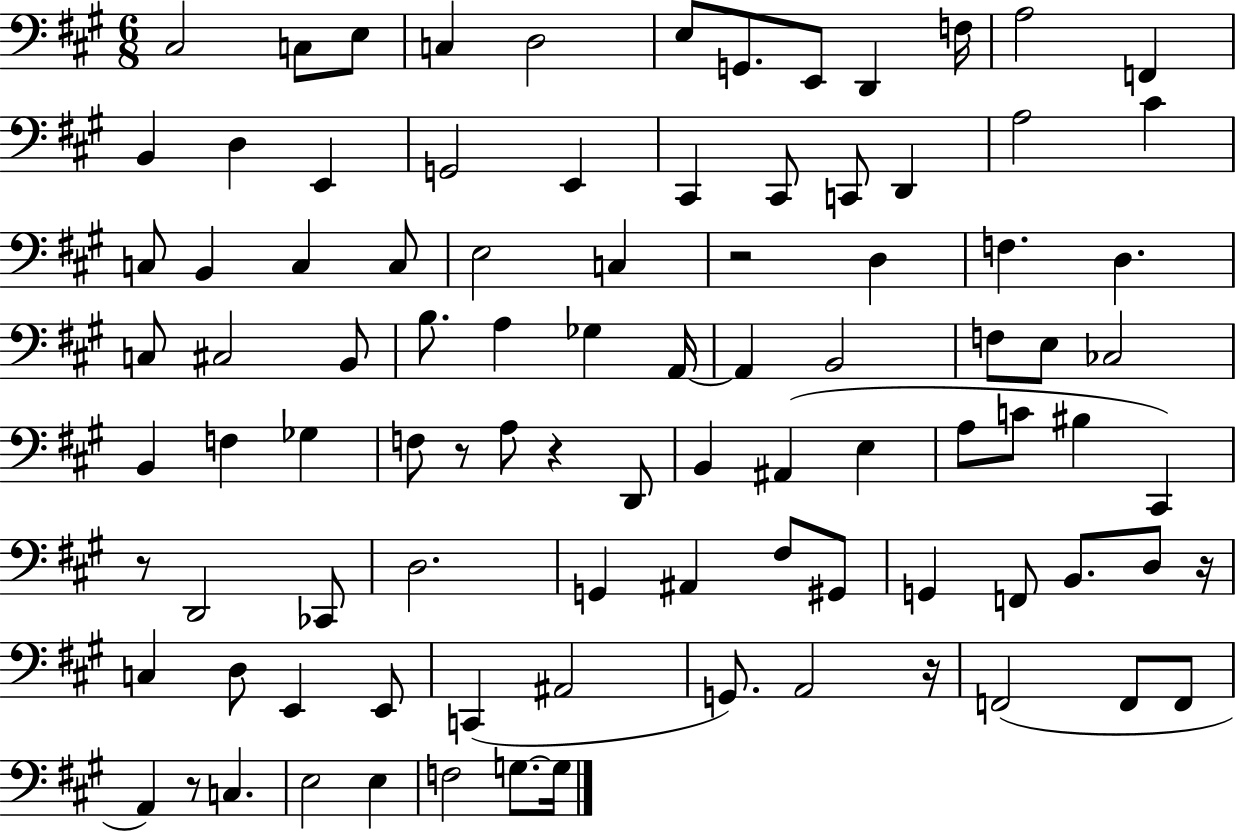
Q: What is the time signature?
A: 6/8